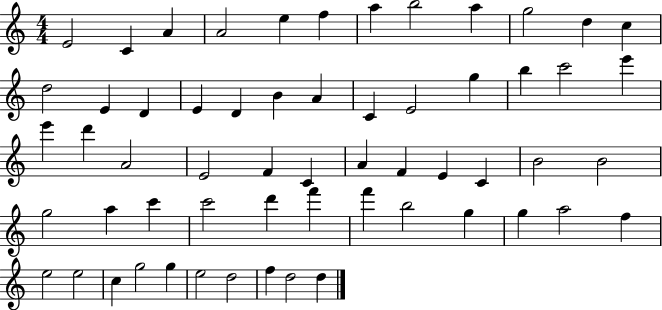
X:1
T:
M:4/4
L:1/8
K:C
E4 C2 A2 | A4 e2 f2 | a2 b4 a2 | g4 d2 c2 |
d4 E2 D2 | E2 D2 B2 A2 | C2 E4 g2 | b2 c'4 e'2 |
e'2 d'2 A4 | E4 F2 C2 | A2 F2 E2 C2 | B4 B4 |
g4 a2 c'2 | c'4 d'2 f'2 | f'2 b4 g2 | g2 a4 f2 |
e4 e4 | c2 g4 g2 | e4 d4 | f2 d4 d2 |]